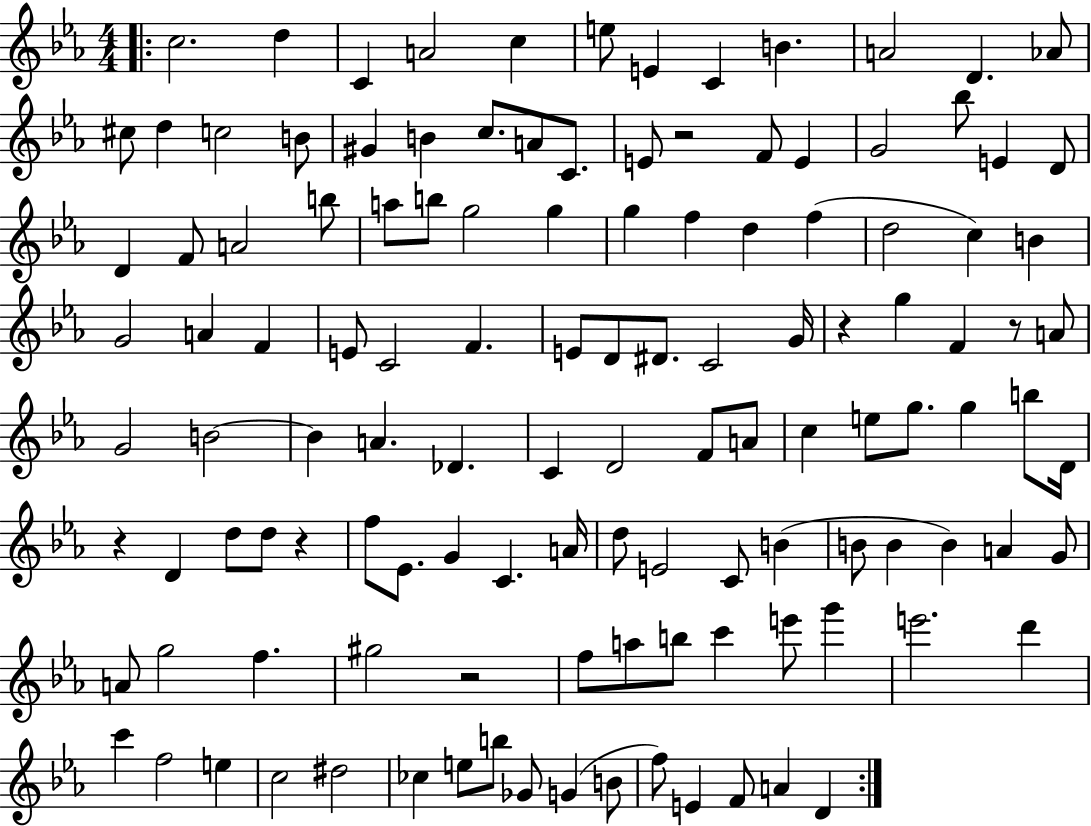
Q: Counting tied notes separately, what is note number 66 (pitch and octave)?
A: A4